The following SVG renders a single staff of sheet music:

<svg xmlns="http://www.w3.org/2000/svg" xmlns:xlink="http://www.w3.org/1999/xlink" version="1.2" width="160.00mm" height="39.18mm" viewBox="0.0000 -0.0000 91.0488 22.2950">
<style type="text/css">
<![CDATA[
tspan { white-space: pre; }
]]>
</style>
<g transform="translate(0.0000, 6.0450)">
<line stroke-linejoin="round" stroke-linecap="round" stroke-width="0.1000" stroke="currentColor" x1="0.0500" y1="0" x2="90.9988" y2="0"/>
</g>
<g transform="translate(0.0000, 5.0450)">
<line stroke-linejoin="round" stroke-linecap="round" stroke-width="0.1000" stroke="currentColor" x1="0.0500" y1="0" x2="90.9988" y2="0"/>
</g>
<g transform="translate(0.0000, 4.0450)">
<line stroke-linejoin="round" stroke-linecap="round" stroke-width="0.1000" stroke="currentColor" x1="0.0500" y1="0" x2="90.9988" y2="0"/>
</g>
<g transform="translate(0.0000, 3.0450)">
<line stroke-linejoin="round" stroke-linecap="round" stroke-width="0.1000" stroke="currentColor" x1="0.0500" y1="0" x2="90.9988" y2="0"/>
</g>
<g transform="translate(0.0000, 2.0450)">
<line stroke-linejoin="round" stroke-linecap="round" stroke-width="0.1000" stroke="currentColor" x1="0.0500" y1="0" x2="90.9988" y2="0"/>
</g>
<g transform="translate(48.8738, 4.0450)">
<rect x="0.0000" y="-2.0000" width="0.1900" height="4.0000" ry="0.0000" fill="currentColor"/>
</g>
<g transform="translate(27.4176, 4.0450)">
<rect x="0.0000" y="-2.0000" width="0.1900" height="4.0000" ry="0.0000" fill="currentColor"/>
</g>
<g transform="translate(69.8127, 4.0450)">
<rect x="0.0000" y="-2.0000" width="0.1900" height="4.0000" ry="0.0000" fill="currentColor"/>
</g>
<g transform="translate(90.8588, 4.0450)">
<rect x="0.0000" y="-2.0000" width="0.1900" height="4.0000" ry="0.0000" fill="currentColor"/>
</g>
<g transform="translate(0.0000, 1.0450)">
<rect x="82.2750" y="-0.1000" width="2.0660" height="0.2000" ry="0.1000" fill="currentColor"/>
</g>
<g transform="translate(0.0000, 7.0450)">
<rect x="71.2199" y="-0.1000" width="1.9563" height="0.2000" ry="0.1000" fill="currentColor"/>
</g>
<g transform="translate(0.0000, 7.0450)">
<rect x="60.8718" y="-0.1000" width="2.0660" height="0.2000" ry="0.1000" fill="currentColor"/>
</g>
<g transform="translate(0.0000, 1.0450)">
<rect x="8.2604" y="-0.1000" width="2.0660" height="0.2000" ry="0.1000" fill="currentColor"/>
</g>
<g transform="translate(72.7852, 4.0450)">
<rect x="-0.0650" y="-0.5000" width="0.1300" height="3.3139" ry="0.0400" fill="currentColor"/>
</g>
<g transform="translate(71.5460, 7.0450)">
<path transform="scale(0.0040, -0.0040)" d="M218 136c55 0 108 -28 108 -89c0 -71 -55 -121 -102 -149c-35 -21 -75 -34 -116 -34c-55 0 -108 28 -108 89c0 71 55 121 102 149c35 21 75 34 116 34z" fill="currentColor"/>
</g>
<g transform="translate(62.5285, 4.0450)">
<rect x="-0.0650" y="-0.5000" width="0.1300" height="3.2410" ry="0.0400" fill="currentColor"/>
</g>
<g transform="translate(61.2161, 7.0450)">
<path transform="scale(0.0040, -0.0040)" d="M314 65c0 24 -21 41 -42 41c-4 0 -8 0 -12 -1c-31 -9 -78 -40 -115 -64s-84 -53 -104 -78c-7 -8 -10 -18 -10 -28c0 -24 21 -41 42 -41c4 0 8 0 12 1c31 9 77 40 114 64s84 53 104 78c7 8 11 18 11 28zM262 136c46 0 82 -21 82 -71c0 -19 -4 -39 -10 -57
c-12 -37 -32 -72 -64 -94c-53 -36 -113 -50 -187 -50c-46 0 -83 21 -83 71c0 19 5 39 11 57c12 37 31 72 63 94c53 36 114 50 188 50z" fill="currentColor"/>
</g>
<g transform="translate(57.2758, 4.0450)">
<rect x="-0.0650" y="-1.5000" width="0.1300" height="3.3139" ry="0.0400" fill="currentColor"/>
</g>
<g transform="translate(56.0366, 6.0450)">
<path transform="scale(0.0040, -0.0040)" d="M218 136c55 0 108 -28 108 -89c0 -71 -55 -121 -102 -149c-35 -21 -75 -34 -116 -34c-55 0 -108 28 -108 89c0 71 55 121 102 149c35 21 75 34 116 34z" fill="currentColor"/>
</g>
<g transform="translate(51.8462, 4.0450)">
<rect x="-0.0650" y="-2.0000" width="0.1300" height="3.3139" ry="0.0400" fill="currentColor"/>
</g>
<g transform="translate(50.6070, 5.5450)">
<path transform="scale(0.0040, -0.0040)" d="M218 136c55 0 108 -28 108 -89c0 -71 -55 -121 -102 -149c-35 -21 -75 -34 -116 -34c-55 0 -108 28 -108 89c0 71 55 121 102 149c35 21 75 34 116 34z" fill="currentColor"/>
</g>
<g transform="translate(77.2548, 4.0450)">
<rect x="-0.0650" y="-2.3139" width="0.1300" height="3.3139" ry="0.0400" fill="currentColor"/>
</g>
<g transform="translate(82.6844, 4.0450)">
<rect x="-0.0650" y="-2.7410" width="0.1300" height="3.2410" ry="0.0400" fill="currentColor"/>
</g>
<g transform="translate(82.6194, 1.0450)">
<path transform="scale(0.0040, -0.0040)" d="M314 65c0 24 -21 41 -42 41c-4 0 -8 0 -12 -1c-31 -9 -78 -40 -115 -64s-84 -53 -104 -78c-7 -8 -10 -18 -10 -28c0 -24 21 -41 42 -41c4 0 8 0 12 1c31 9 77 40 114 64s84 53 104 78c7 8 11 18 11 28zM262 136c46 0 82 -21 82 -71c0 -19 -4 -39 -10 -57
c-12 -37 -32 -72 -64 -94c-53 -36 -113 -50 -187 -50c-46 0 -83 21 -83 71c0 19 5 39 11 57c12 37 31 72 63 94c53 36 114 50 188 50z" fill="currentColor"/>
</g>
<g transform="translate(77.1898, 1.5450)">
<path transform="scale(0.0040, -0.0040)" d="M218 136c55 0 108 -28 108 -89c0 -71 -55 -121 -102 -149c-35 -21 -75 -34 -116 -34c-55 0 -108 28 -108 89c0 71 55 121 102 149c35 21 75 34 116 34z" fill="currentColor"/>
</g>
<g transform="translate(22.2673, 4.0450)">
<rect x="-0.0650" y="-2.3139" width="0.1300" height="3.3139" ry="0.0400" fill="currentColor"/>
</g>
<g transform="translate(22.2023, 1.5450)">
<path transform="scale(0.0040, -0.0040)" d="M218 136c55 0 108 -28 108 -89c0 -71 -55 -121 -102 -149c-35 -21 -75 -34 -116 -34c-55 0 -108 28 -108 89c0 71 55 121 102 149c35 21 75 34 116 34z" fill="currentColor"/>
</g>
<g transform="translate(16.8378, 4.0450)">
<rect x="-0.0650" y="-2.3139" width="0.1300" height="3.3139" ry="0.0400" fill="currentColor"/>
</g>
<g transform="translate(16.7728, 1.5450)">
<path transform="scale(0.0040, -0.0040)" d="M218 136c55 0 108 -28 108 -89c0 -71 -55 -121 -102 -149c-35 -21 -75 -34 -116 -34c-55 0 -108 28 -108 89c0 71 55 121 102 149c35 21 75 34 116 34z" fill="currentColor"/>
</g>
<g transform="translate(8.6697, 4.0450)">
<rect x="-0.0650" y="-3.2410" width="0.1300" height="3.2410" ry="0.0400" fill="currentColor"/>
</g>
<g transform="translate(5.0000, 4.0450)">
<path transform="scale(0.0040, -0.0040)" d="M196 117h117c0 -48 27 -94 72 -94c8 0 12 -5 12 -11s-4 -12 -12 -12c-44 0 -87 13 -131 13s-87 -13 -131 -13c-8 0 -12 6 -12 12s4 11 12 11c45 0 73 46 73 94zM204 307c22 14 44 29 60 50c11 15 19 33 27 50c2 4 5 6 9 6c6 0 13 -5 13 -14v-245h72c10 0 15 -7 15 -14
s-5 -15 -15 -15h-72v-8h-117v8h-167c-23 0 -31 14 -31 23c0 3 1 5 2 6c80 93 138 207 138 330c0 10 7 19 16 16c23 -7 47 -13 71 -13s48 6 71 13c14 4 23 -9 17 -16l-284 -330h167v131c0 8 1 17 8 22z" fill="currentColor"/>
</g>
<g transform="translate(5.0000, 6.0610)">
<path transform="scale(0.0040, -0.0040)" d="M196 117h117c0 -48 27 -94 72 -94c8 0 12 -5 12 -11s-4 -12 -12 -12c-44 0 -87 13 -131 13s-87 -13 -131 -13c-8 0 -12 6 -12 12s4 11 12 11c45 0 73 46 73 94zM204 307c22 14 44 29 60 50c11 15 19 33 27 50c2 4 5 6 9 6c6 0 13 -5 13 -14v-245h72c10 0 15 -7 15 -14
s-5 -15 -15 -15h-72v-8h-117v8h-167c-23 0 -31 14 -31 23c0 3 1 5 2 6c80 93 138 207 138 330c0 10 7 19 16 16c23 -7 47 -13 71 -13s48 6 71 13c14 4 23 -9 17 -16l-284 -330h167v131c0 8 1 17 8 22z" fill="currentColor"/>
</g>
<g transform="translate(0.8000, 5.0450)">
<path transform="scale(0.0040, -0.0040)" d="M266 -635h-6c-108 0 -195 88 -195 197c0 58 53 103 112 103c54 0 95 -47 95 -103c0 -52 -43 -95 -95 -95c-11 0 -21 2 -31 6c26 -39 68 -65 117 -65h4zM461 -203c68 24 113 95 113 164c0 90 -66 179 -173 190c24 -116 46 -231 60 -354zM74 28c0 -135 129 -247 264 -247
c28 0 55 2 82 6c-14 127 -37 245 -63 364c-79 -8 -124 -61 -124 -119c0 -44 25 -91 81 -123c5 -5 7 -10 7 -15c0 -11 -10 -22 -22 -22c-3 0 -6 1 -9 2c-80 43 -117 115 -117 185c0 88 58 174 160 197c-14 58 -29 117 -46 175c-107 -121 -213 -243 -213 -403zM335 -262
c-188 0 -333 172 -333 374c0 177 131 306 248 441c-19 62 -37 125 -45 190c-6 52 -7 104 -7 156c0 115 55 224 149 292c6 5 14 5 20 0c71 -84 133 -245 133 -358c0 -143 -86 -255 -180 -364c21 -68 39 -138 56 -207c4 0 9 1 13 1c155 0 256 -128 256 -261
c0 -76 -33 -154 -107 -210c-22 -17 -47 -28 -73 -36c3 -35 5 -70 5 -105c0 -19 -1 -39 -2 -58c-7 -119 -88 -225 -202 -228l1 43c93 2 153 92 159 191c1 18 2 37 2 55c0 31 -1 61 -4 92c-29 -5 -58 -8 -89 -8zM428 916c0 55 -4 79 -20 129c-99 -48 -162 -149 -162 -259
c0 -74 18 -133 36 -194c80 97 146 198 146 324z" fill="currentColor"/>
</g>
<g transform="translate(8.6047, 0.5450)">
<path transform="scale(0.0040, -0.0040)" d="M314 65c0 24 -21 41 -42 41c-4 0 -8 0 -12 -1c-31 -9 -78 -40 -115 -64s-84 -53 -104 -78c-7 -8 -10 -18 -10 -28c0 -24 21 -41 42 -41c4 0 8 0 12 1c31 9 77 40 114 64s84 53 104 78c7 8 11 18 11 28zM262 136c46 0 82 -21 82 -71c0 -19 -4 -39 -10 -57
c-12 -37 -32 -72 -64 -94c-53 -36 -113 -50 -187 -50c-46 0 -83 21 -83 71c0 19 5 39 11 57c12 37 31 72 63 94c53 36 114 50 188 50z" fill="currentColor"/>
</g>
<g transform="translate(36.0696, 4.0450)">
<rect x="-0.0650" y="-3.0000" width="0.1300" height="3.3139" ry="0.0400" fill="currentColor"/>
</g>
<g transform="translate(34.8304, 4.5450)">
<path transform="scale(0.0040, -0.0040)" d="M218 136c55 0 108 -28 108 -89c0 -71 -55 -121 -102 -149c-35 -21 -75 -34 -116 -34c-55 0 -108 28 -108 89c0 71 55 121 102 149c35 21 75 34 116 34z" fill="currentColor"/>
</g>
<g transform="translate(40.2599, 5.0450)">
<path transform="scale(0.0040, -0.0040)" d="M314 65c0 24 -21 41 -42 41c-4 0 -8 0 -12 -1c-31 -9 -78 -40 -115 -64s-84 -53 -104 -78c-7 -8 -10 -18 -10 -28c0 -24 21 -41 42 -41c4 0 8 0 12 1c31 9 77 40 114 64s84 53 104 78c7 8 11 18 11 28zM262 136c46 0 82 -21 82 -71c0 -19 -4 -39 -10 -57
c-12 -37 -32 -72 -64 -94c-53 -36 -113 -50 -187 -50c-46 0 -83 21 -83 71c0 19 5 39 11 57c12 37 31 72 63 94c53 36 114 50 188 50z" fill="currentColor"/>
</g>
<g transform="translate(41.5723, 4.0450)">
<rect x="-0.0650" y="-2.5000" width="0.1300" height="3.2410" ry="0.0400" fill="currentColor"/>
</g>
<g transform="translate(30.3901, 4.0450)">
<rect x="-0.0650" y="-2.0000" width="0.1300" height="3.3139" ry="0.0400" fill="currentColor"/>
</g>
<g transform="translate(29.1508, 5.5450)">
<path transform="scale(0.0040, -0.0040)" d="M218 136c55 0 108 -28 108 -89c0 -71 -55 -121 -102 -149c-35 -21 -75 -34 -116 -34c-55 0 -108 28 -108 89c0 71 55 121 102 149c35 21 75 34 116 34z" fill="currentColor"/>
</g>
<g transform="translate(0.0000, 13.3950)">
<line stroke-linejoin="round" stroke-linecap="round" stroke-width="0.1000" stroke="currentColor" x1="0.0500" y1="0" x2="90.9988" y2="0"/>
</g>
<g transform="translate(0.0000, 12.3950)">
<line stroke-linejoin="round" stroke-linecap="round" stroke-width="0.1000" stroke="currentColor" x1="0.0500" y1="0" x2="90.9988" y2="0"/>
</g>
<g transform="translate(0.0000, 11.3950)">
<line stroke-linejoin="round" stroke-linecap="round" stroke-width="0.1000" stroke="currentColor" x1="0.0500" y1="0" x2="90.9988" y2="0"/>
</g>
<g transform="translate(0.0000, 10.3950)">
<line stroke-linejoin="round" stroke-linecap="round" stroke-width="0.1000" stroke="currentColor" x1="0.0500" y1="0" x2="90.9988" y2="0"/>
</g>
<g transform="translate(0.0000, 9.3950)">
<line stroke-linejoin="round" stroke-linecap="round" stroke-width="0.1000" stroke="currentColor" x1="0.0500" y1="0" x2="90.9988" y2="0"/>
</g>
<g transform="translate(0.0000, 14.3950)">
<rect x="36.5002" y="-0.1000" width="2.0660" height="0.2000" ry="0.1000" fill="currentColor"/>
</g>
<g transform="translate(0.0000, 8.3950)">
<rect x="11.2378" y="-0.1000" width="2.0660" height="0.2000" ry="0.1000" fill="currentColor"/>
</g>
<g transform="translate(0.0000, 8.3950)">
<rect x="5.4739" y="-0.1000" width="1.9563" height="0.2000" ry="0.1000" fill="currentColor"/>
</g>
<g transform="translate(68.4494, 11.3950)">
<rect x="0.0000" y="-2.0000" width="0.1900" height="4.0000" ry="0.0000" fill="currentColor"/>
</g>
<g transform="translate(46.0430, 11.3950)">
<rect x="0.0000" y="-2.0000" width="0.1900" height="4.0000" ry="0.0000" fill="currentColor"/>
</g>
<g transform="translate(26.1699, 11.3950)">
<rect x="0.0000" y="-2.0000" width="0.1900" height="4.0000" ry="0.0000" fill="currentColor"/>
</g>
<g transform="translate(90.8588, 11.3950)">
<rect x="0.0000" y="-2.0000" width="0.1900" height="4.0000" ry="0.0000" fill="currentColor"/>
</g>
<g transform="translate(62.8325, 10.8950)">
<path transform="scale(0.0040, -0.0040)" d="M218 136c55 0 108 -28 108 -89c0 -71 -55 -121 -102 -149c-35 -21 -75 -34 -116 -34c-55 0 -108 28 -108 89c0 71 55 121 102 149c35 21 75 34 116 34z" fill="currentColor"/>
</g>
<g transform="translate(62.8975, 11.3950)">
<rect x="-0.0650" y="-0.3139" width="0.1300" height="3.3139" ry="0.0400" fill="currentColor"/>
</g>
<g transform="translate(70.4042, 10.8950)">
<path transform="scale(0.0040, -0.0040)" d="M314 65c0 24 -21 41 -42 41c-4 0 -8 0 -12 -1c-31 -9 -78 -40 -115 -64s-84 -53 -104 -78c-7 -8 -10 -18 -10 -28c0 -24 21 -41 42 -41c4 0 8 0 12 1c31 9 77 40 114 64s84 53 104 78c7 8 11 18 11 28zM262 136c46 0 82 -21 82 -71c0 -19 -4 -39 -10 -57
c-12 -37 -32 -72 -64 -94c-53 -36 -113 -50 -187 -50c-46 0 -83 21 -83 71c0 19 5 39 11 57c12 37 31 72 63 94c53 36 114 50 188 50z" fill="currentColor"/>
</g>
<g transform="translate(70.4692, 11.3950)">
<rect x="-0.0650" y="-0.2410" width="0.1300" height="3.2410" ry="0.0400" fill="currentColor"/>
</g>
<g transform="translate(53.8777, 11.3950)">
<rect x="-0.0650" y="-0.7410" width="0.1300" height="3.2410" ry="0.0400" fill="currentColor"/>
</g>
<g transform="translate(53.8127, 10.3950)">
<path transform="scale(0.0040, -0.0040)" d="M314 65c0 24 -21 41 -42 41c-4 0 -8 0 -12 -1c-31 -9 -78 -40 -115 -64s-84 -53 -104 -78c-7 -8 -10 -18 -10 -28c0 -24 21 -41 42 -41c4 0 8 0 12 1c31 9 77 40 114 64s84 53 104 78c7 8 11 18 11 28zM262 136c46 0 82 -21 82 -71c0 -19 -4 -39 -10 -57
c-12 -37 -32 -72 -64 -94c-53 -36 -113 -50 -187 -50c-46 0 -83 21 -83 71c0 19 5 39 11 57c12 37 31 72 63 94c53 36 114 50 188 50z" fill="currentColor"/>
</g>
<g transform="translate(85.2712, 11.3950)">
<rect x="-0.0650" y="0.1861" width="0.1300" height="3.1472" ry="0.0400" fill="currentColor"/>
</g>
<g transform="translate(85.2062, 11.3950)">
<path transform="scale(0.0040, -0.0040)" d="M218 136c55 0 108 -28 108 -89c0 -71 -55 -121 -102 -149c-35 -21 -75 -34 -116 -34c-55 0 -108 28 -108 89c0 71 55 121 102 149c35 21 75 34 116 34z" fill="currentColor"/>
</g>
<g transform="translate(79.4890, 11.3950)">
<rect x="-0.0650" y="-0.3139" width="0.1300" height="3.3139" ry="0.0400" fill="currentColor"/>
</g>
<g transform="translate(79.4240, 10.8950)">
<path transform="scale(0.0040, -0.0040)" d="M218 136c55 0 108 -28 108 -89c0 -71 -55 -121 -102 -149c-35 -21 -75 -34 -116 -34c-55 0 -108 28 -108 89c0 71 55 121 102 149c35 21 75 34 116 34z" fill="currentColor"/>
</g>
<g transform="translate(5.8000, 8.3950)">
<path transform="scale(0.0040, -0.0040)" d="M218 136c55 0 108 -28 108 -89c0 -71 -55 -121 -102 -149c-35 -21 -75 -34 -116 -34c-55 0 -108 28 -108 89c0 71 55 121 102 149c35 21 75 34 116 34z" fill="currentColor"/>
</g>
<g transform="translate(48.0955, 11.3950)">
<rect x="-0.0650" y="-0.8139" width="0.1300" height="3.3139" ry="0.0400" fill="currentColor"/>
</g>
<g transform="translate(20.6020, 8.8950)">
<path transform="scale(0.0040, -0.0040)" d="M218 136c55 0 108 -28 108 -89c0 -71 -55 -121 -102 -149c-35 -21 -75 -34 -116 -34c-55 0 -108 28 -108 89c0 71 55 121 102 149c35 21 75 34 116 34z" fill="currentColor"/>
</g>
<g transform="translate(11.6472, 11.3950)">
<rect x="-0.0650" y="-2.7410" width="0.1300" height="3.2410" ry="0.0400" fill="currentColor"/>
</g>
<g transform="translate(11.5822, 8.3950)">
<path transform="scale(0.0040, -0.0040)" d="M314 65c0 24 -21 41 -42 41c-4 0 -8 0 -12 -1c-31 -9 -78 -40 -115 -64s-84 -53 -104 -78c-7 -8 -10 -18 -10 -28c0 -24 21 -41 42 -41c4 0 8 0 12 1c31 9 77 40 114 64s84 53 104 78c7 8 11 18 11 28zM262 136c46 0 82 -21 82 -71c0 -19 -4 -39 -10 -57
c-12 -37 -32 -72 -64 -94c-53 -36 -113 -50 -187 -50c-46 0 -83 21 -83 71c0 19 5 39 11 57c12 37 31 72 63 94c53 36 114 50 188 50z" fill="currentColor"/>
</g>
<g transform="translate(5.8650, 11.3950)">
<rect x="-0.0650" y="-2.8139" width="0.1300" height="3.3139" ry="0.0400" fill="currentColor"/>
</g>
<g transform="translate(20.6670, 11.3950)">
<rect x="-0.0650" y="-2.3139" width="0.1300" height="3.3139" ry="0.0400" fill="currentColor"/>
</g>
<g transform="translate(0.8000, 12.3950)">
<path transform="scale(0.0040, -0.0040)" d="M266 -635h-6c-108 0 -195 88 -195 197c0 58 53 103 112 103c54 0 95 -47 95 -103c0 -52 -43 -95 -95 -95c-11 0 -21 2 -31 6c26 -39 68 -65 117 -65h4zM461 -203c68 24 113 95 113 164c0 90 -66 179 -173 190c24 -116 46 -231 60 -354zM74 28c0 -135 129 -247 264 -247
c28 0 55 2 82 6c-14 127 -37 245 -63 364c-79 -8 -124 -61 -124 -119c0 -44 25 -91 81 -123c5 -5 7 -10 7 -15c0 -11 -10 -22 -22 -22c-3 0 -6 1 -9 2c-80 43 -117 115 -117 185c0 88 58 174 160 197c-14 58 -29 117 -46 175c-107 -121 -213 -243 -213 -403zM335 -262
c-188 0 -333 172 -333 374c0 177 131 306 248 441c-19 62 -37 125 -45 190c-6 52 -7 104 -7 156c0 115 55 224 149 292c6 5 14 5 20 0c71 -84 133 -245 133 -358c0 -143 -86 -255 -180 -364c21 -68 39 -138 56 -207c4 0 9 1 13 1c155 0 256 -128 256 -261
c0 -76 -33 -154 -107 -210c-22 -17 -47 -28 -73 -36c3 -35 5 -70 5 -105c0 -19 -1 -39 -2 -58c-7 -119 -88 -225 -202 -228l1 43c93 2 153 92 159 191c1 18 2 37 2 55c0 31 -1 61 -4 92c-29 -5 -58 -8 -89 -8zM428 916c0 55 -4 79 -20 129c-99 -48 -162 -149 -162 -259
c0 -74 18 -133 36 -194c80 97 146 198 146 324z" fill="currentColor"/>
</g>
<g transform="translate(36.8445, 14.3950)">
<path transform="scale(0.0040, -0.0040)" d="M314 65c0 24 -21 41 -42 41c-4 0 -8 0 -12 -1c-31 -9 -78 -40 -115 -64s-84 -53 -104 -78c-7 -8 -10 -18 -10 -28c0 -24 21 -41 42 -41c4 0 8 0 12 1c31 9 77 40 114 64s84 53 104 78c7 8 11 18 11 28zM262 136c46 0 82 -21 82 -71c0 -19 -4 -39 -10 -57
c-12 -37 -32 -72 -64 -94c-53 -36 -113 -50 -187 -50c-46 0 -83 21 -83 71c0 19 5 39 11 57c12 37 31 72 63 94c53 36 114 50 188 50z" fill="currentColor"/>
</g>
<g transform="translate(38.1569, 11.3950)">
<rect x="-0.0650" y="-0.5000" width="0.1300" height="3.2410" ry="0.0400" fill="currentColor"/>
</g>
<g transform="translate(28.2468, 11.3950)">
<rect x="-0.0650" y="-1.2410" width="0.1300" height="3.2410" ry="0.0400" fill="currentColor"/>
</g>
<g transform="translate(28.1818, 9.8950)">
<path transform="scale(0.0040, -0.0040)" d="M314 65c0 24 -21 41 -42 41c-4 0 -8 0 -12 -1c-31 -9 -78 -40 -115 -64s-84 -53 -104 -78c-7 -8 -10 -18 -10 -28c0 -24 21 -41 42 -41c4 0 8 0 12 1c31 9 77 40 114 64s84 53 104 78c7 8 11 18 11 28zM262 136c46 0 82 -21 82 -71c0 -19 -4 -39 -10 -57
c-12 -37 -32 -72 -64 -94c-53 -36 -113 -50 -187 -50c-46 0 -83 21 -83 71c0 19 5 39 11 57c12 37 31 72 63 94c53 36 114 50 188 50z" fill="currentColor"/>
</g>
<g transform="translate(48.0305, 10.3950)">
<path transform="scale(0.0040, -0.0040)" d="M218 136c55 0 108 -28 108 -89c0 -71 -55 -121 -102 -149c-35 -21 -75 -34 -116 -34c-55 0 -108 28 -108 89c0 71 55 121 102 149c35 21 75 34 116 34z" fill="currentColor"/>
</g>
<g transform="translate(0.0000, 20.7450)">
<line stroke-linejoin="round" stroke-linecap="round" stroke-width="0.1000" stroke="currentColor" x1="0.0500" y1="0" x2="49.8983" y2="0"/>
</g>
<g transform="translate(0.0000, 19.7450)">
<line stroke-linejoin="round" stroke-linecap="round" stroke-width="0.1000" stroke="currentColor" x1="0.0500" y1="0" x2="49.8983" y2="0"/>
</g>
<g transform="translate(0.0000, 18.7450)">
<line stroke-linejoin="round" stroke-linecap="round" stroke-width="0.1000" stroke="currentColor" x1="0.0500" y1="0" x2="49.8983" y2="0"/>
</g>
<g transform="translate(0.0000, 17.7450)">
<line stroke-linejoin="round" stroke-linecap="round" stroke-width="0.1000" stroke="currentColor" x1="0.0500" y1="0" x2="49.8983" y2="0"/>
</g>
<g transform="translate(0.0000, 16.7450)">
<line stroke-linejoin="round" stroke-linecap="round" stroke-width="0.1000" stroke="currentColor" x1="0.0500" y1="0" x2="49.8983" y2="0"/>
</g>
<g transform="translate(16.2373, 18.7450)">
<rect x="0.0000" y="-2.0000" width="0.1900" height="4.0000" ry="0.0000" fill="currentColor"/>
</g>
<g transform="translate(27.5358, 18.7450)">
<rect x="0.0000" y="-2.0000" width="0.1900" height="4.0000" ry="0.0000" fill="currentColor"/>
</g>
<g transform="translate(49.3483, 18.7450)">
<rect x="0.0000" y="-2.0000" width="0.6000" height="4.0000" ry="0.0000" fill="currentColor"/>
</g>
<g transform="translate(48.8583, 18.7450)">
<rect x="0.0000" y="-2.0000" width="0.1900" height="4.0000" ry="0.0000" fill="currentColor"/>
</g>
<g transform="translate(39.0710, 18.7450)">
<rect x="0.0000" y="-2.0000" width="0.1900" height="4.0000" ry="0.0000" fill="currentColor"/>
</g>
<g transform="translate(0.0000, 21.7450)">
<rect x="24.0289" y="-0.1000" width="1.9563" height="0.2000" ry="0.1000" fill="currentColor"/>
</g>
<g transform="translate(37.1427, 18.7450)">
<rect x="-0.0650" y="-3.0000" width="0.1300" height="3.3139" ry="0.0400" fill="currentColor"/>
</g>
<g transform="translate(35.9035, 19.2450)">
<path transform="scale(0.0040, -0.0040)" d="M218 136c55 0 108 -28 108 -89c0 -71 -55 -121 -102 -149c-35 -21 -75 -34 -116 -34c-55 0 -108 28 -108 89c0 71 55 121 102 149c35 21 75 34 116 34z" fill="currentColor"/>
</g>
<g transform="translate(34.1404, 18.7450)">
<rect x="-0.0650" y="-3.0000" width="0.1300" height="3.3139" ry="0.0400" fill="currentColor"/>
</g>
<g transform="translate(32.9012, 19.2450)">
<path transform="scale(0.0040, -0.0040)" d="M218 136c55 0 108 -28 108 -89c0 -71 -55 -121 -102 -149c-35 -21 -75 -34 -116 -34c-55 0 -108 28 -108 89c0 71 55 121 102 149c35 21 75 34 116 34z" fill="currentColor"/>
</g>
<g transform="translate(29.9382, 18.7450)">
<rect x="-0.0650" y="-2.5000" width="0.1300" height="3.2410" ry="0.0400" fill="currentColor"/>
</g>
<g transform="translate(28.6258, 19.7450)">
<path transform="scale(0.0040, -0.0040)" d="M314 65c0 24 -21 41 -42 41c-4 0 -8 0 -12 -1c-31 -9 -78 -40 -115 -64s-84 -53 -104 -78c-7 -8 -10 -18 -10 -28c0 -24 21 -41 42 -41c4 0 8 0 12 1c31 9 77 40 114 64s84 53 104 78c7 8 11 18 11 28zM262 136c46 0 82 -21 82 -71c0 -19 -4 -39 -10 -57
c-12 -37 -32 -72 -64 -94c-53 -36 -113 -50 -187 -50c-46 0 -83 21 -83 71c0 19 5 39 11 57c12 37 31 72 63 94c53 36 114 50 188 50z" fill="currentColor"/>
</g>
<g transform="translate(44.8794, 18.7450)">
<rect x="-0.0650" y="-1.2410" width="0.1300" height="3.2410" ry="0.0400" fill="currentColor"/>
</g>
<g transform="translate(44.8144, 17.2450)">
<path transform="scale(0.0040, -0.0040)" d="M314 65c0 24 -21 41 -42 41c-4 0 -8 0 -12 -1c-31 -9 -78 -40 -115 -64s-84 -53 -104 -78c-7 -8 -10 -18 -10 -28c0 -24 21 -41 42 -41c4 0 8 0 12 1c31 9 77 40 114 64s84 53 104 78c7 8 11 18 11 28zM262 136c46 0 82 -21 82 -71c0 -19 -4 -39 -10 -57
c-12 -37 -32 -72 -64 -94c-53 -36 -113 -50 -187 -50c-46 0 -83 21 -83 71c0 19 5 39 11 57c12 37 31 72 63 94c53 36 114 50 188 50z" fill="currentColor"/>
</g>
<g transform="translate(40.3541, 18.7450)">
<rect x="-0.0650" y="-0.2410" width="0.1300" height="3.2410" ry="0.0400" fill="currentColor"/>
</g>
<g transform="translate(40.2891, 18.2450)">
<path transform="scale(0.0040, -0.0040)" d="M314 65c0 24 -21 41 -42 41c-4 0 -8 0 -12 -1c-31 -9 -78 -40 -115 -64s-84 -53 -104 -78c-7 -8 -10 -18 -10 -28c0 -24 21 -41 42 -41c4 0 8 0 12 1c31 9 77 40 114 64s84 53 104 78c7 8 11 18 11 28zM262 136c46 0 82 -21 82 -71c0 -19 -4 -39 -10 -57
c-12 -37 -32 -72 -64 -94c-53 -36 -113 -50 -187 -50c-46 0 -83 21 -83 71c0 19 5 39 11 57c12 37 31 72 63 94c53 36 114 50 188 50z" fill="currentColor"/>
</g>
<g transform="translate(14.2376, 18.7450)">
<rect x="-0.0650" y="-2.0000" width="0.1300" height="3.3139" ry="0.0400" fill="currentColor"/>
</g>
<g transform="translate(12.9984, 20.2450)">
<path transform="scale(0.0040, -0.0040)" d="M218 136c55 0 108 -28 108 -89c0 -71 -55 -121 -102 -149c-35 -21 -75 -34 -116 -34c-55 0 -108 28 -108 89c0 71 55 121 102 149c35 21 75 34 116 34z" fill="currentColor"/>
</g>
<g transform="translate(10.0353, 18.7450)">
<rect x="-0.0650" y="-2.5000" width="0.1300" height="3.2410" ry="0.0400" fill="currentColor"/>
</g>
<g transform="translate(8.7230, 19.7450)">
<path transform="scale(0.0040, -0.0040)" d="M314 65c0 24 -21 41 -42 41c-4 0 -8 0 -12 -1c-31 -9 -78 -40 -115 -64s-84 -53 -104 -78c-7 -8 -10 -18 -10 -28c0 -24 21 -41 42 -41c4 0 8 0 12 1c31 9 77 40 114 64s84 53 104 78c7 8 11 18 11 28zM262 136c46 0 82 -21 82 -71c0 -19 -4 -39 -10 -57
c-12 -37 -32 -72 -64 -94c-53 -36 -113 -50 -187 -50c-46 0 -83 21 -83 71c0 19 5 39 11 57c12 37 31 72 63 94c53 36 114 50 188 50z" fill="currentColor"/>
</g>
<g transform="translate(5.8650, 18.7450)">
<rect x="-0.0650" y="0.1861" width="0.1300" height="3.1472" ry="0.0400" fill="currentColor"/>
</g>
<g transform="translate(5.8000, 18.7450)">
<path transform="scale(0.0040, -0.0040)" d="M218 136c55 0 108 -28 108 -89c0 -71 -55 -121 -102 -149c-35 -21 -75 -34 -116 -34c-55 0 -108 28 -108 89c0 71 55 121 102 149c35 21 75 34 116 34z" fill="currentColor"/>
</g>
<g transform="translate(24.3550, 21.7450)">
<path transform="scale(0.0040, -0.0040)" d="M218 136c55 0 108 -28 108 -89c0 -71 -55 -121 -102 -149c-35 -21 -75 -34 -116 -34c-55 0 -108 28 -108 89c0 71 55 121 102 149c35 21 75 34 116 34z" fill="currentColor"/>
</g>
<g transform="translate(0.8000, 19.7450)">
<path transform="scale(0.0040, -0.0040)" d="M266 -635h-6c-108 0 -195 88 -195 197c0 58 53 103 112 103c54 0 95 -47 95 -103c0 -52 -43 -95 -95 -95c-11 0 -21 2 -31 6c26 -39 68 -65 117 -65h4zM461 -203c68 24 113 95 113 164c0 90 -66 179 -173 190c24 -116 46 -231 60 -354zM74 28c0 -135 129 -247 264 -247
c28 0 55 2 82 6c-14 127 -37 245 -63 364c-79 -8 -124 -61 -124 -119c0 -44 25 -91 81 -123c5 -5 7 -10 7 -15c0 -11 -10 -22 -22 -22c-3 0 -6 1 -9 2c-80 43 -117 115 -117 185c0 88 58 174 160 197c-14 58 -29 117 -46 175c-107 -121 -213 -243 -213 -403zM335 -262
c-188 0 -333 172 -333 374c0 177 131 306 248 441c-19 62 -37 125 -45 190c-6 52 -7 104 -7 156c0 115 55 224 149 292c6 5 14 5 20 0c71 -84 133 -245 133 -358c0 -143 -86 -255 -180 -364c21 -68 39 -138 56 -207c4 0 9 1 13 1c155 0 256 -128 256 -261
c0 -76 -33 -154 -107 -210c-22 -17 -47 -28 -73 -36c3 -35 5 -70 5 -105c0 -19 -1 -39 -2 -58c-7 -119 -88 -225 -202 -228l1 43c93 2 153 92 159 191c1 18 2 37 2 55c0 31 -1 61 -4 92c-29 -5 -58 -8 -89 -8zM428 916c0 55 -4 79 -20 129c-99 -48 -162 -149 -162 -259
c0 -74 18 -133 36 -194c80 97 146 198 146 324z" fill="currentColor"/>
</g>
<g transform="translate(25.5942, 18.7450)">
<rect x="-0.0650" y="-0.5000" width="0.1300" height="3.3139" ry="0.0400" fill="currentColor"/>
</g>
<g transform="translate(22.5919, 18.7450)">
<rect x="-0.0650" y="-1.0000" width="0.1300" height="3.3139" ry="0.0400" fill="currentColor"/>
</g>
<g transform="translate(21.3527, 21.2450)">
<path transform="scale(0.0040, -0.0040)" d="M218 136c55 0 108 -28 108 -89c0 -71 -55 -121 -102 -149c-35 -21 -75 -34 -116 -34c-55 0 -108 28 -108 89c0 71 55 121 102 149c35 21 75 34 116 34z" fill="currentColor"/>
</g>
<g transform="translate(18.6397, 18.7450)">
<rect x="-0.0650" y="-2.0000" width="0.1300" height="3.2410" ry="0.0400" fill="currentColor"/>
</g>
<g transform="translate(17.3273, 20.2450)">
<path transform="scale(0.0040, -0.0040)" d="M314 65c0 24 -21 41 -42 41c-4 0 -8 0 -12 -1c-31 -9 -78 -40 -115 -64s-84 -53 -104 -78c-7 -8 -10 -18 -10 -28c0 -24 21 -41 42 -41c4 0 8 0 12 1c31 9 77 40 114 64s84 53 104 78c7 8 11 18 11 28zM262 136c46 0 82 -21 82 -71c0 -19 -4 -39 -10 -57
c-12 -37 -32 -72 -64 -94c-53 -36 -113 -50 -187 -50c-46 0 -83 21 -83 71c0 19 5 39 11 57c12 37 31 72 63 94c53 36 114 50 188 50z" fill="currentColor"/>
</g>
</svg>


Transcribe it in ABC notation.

X:1
T:
M:4/4
L:1/8
K:C
b4 g2 g2 | F2 A2 G4 | F2 E2 C4 | C2 g2 a4 |
a2 a4 g2 | e4 C4 | d2 d4 c2 | c4 c2 B2 |
B2 G4 F2 | F4 D2 C2 | G4 A2 A2 | c4 e4 |]